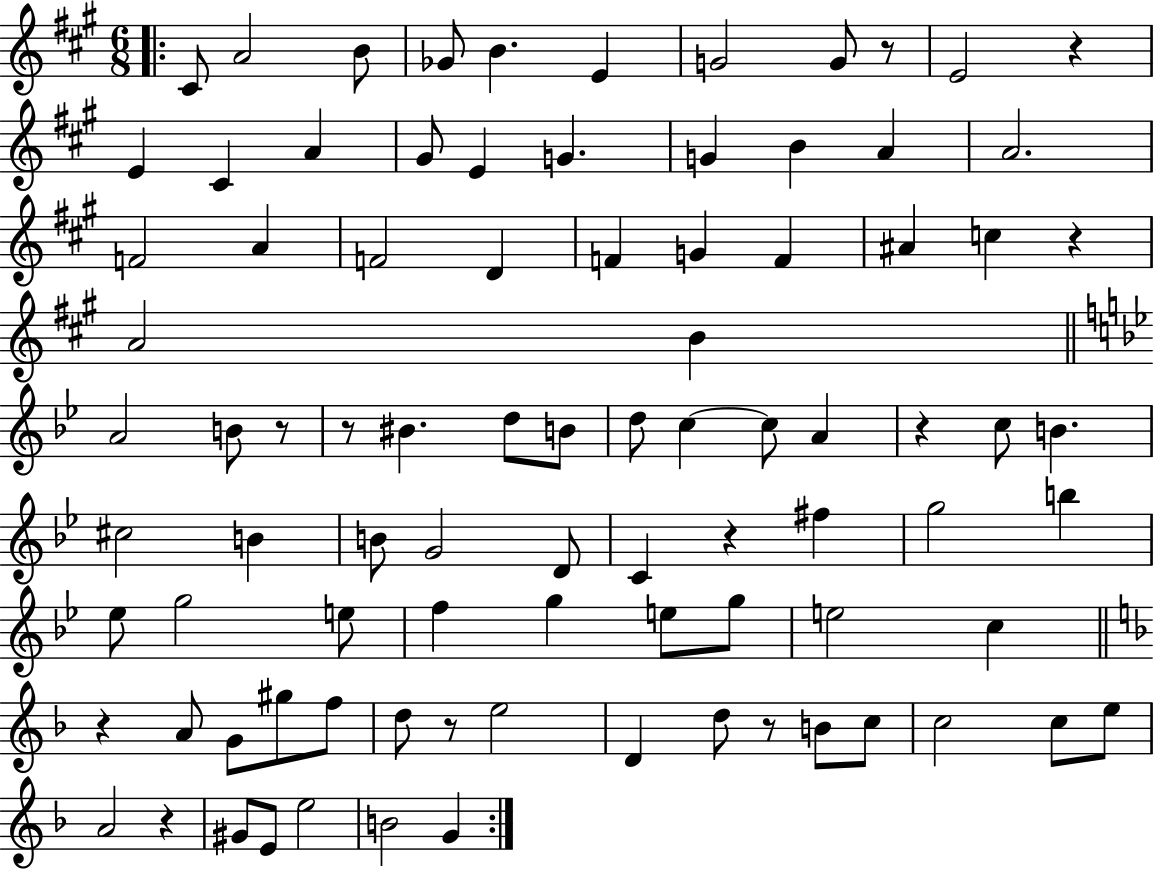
C#4/e A4/h B4/e Gb4/e B4/q. E4/q G4/h G4/e R/e E4/h R/q E4/q C#4/q A4/q G#4/e E4/q G4/q. G4/q B4/q A4/q A4/h. F4/h A4/q F4/h D4/q F4/q G4/q F4/q A#4/q C5/q R/q A4/h B4/q A4/h B4/e R/e R/e B#4/q. D5/e B4/e D5/e C5/q C5/e A4/q R/q C5/e B4/q. C#5/h B4/q B4/e G4/h D4/e C4/q R/q F#5/q G5/h B5/q Eb5/e G5/h E5/e F5/q G5/q E5/e G5/e E5/h C5/q R/q A4/e G4/e G#5/e F5/e D5/e R/e E5/h D4/q D5/e R/e B4/e C5/e C5/h C5/e E5/e A4/h R/q G#4/e E4/e E5/h B4/h G4/q